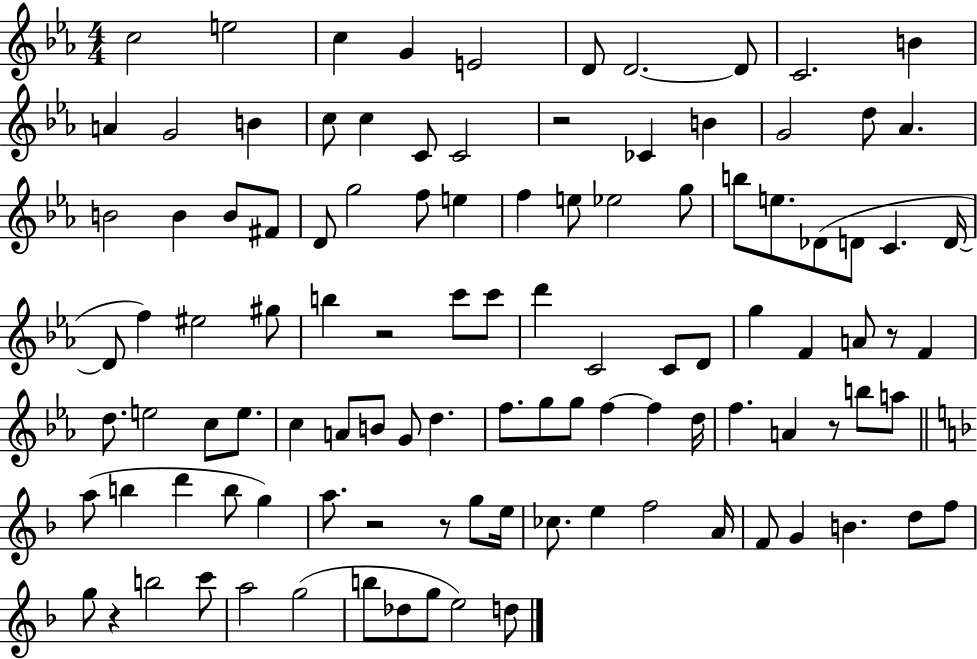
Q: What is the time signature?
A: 4/4